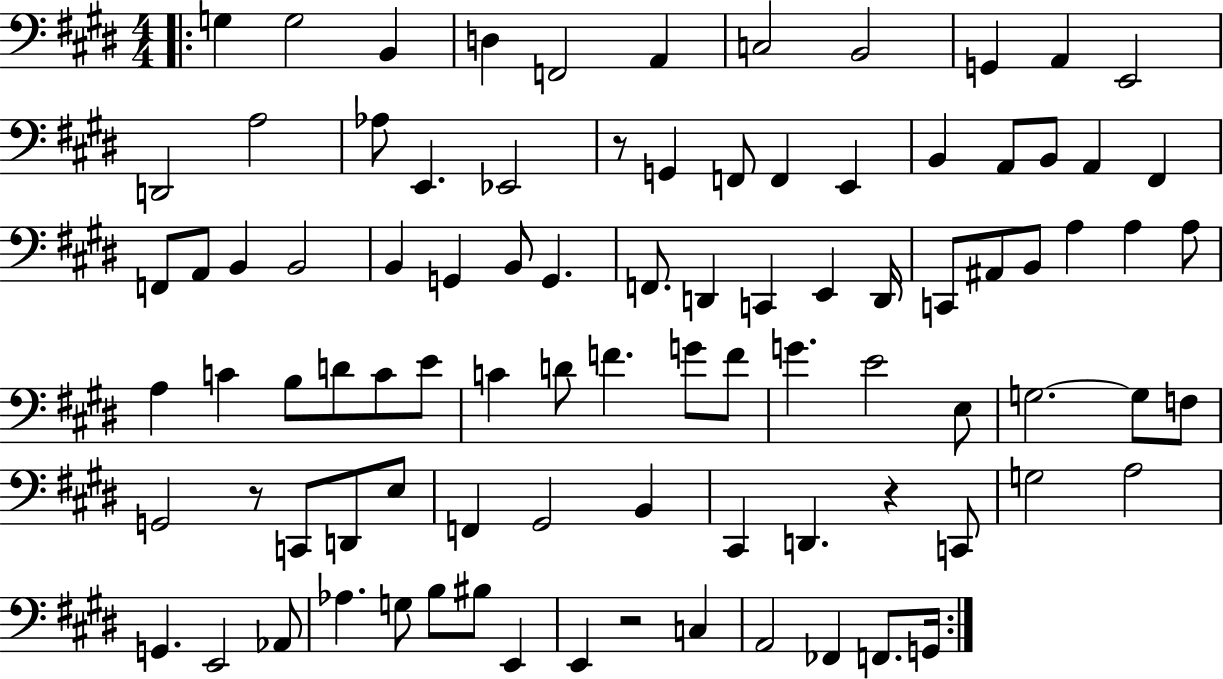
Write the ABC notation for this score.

X:1
T:
M:4/4
L:1/8
K:E clef=bass
|: =G,2 =G,4 B,,2 | =D,2 =F,,4 A,,2 | =C,4 B,,4 | =G,,2 A,,2 E,,4 |
=D,,4 A,4 | _A, E,,3 _E,,4 | z =G,,2 =F,, =F,,2 E,,2 | B,,2 A,, B,, A,,2 F,,2 |
=F,, A,, B,,2 B,,4 | B,,2 =G,,2 B,, =G,,3 | =F,,3/2 =D,,2 =C,,2 E,,2 =D,,/2 | =C,, ^A,, B,, =A,2 =A,2 =A, |
A,2 =C2 B, =D =C E | =C2 =D =F3 =G =F | =G3 E4 E, | =G,6- =G, =F, |
=G,,4 z =C,, =D,, E, | =F,,2 G,,4 B,,2 | C,,2 =D,,3 z2 =C,, | =G,4 A,4 |
=G,,3 E,,4 _A,, | _A,3 =G, B, ^B, E,,2 | E,,2 z4 =C,2 | A,,4 _F,,2 =F,,3/2 =G,,/2 :|